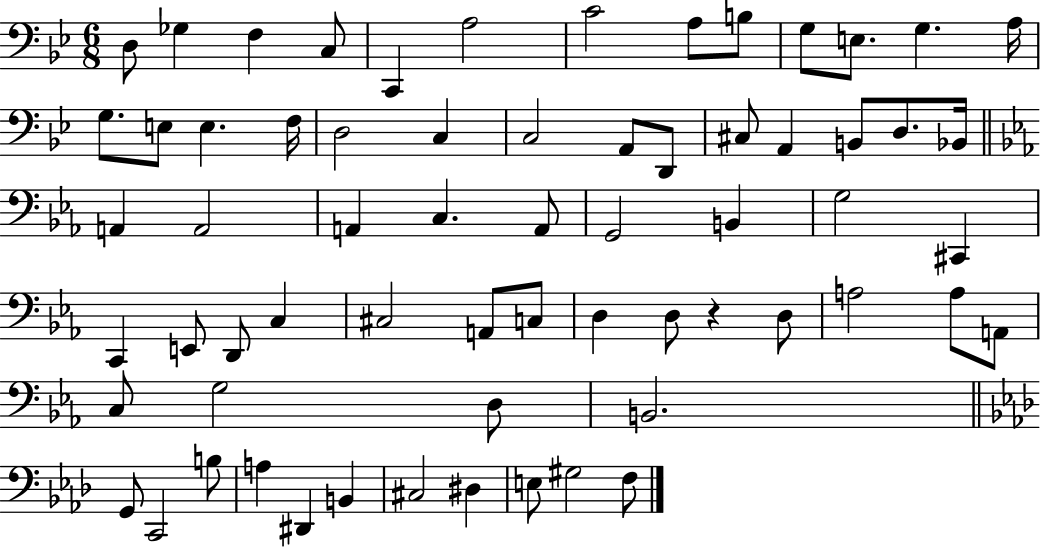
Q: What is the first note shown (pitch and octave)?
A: D3